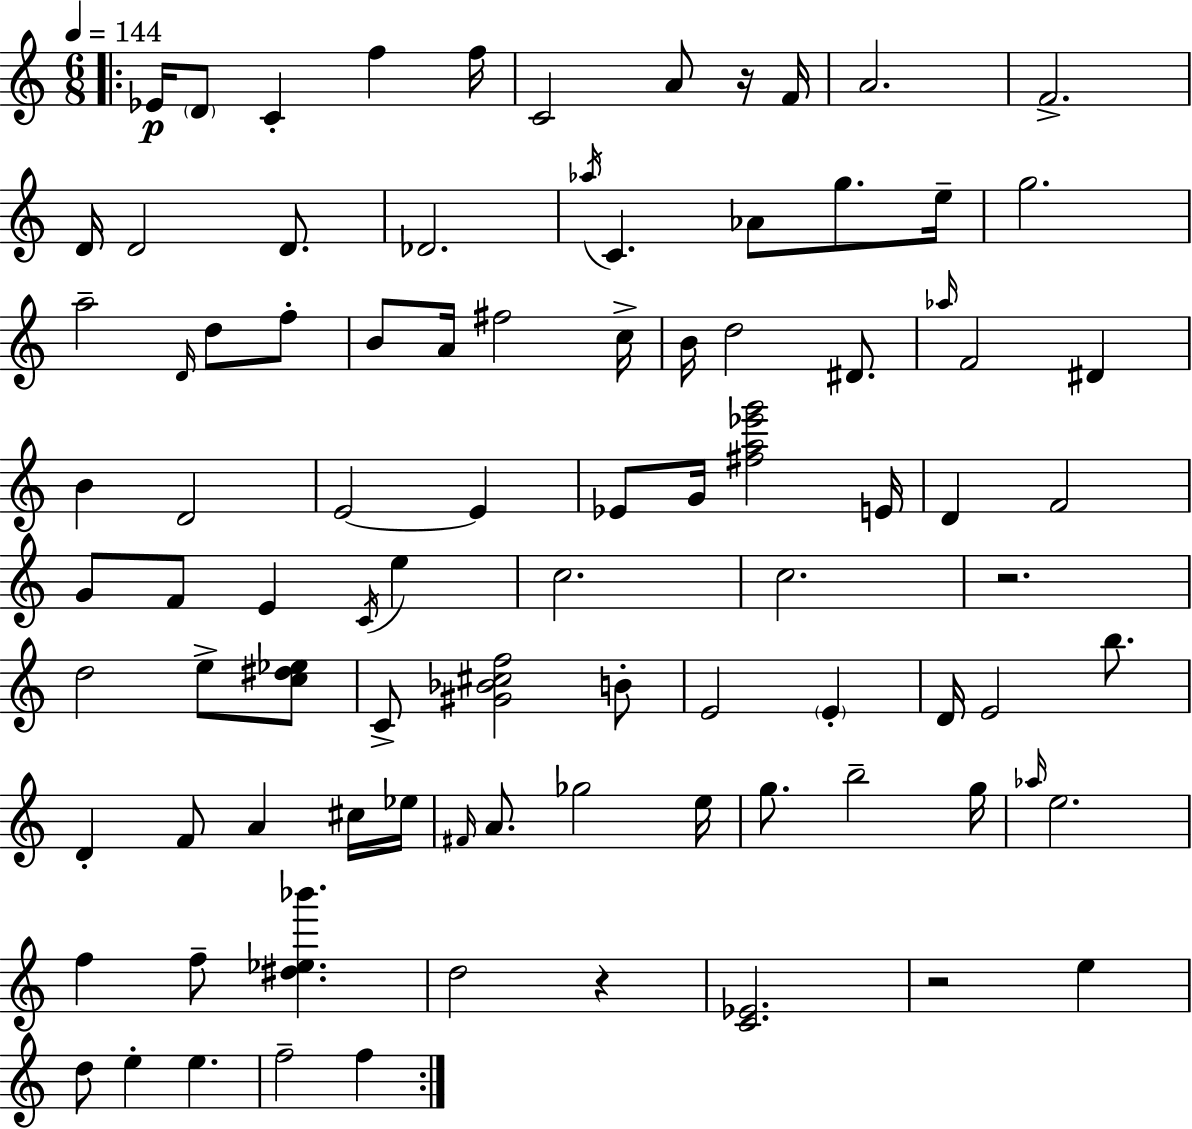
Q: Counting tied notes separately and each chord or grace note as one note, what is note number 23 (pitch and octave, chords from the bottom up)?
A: D5